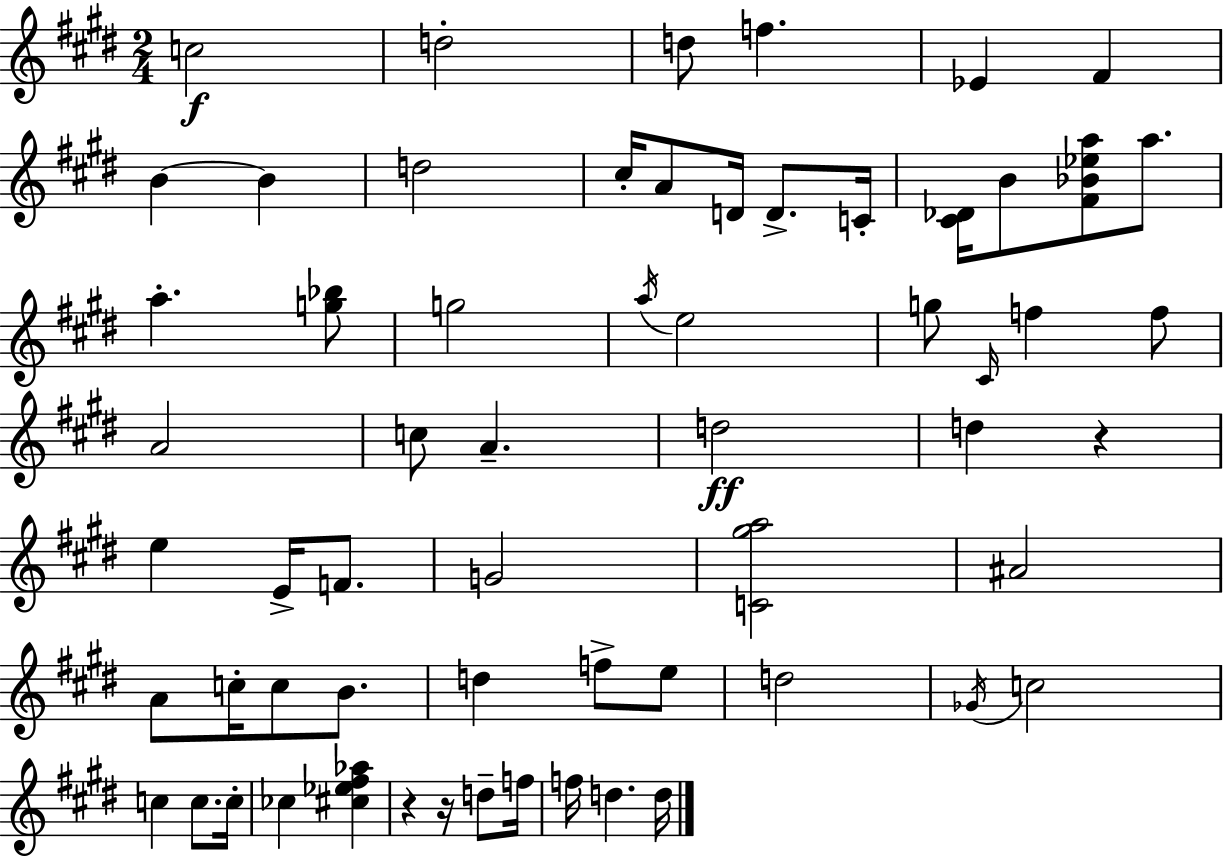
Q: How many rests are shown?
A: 3